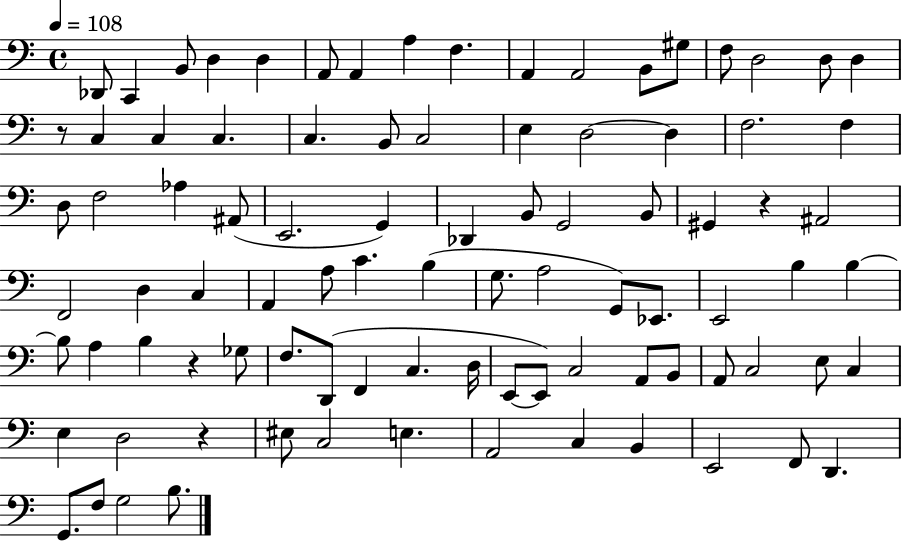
X:1
T:
M:C
L:1/8
Q:1/4=108
K:C clef=bass
_D,, C,,2 B,, =D,2 =D,2 | A,, A,,2 A,2 F,3 | A,,2 A,,4 B,, ^G, | F, D,4 D, D,2 |
z C,2 C,2 C,3 | C,3 B,, C,4 | E,2 D,4- D,2 | F,6 F,2 |
D, F,4 _A,2 (^A,, | E,,6 G,,2) | _D,,2 B,, G,,4 B,, | ^G,,2 z2 ^A,,4 |
F,,4 D,2 C,2 | A,,2 A, C3 (B,2 | G,3/2 A,4 G,,) _E,,3/2 | E,,4 B,2 B,2- |
B, A,2 B,2 z2 _G, | F,3/2 (D,, F,,2 C,3 D,/2 | E,,- E,,) C,4 A,, B,, | A,, C,4 E, C,2 |
E,2 D,4 z2 | ^E, C,4 =E,3 | A,,4 C,2 B,,2 | E,,4 F,, D,,3 |
G,,3/2 F, G,4 B,3/2 |]